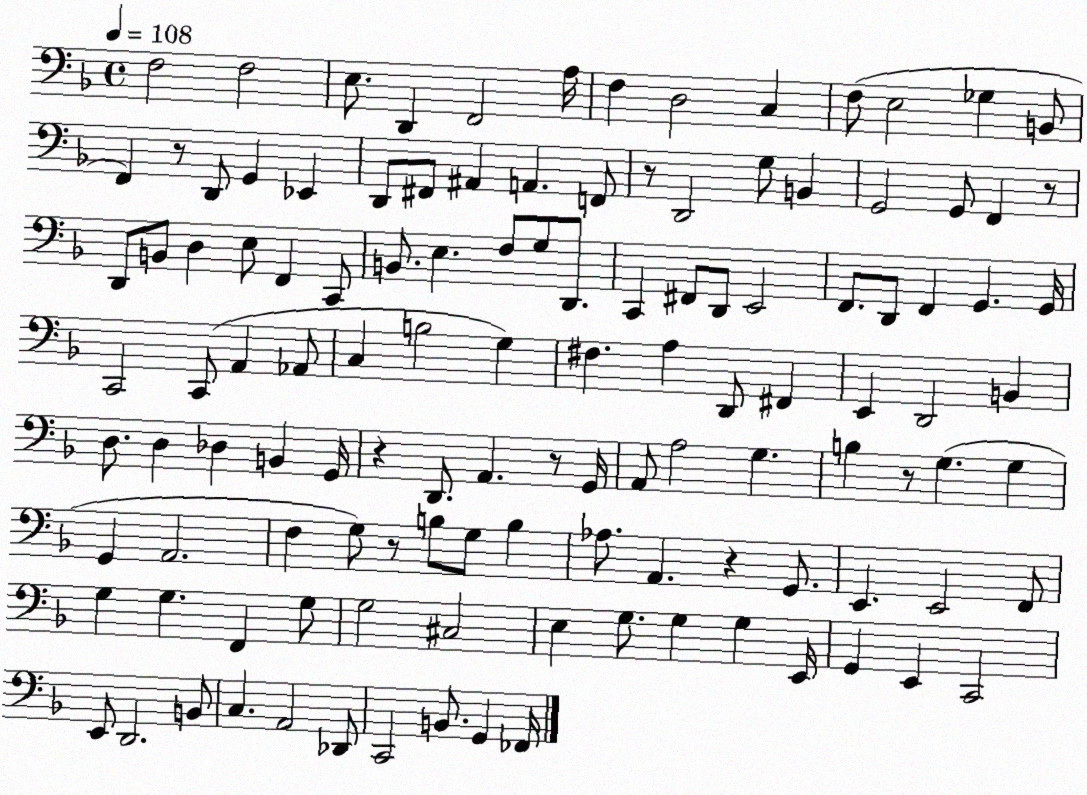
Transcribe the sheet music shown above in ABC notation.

X:1
T:
M:C
L:1/8
Q:1/4=108
K:F clef=bass
F,4 F,4 | E,3/2 D,,2 F,,4 A,/2 | F,2 D,4 C,2 | (F, E,4 _G,2 =B,, |
F,,2) z D,, G,,2 _E,,2 | D,, ^F,, ^A,,2 =A,,3 =F,, | z D,,4 G, =B,,2 | G,,4 G,, F,,2 z |
D,, =B,, D,2 E, F,,2 C,, | =B,,3/2 E,3 F, G, D,,3/2 | C,,2 ^F,, D,, E,,4 | F,,3/2 D,, F,,2 G,,3 G,,/2 |
C,,4 (C,, A,,2 _A,, | C,2 =B,4 G,2) | ^F,3 A,2 D,, ^F,,2 | E,,2 D,,4 =B,,2 |
D,3/2 D,2 _D,2 =B,,2 G,,/2 | z2 D,,3/2 A,,3 z G,,/2 | A,, A,4 G,3 | =B,2 z (G,3 G,2 |
G,,2 A,,6 | F,2 G,) z =B, G, =B,2 | _A,3/2 =A,,3 z2 G,,3/2 | E,,3 E,,4 F,, |
G,2 G,3 F,,2 G, | G,4 ^C,4 | E,2 G,3/2 G,2 G,2 E,,/2 | G,,2 E,,2 C,,4 |
E,, D,,6 =B,, | C,3 A,,4 _D,, | C,,4 =B,,3/2 G,,2 _F,,/2 |]